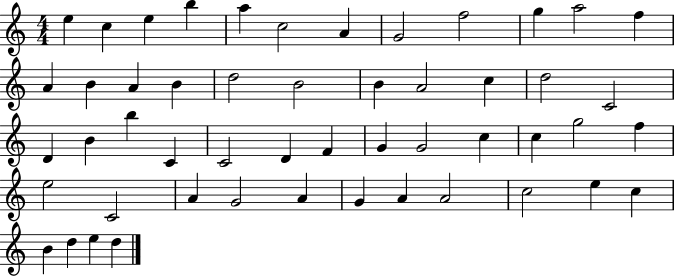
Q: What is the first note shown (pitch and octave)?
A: E5